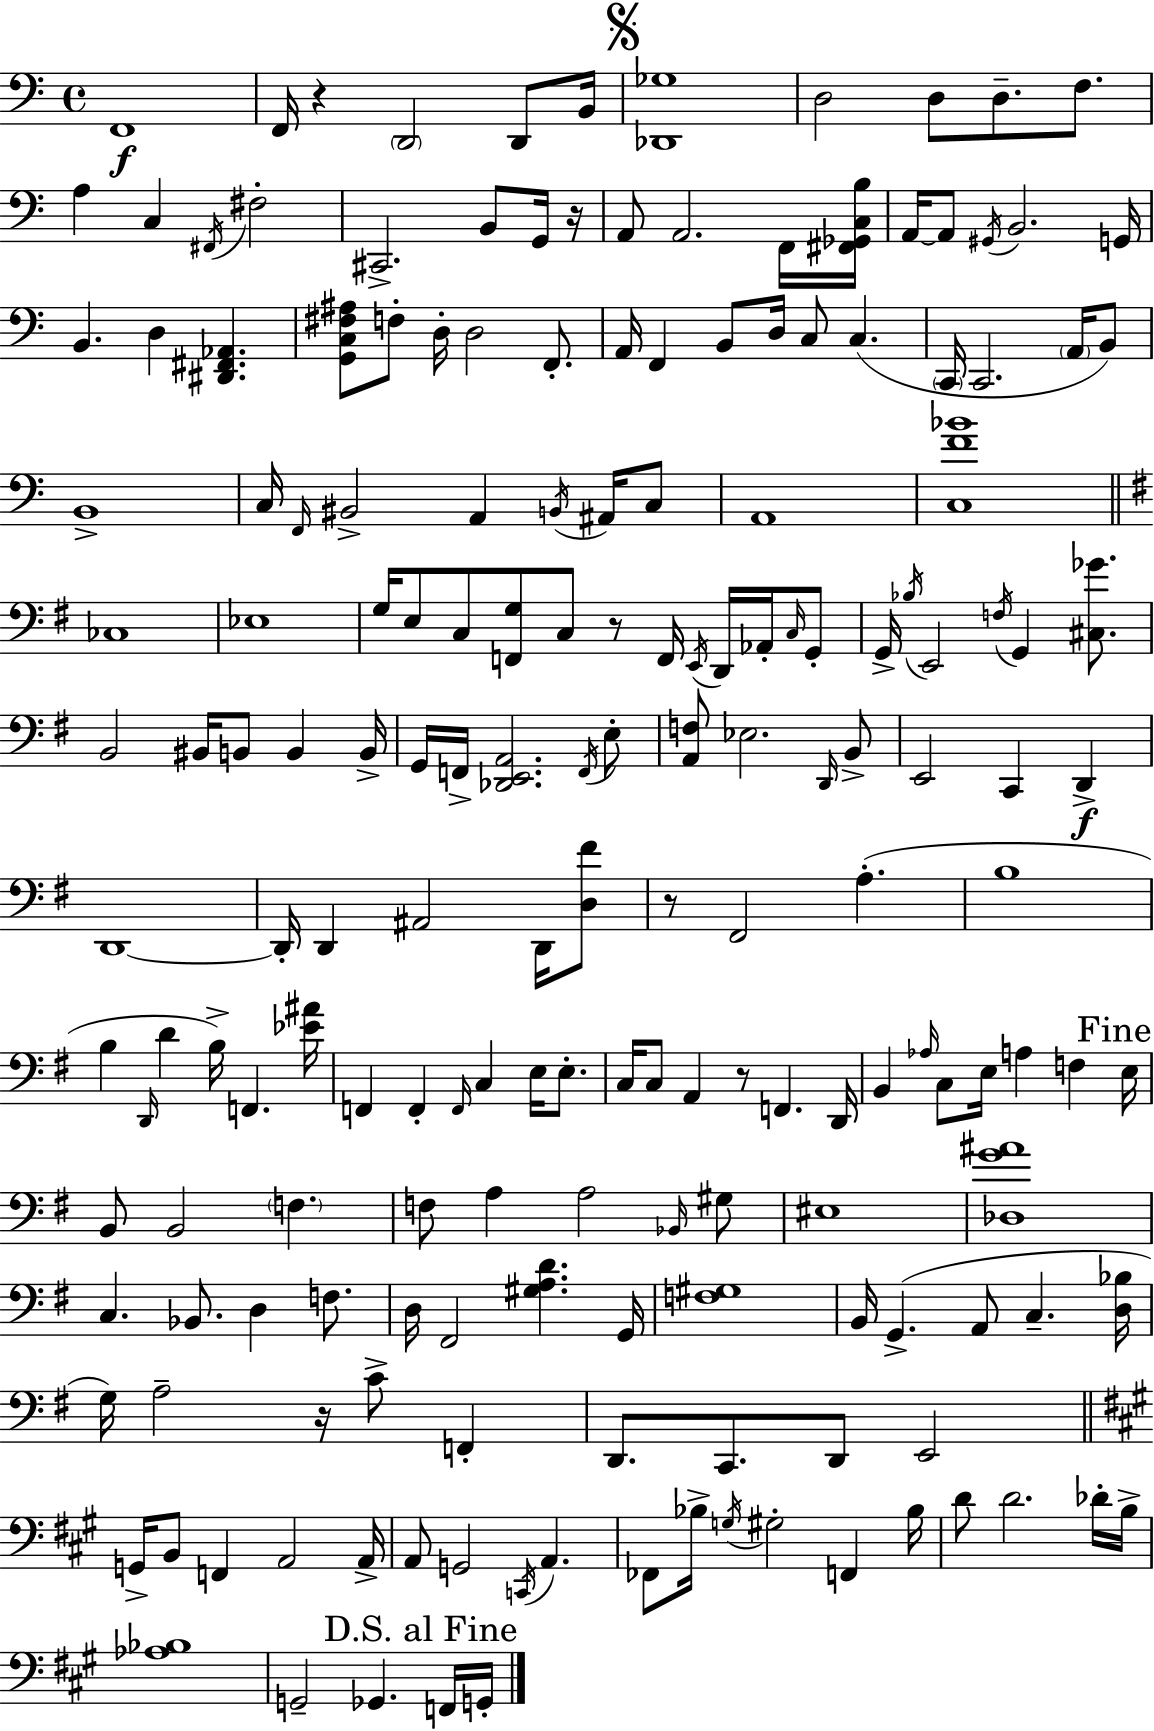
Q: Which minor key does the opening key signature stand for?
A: A minor